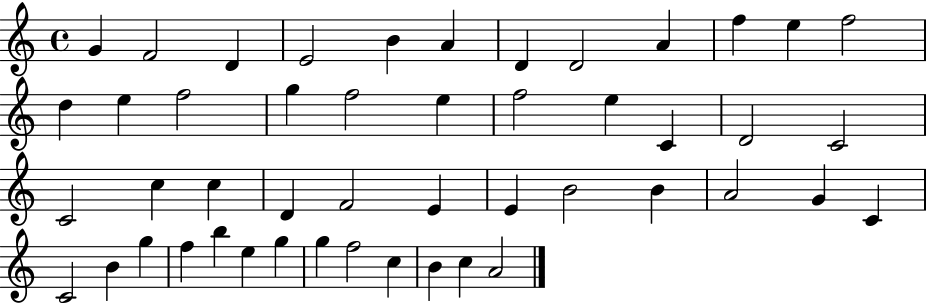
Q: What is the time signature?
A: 4/4